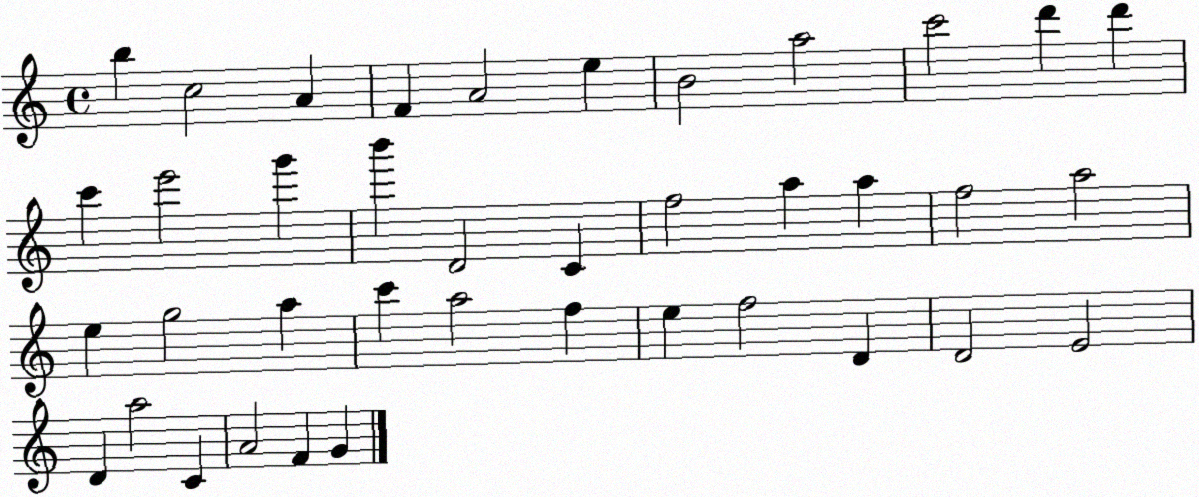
X:1
T:
M:C
L:1/8
K:C
b2 c4 A2 | F2 A4 e2 | B4 a4 | c'4 d'2 d'2 |
c'2 e'4 g'2 | b'2 D4 C2 | f4 a2 a2 | f4 a4 |
e2 g4 a2 | c'2 a4 f2 | e2 f4 D2 | D4 E4 |
D2 a4 C2 | A4 F2 G2 |]